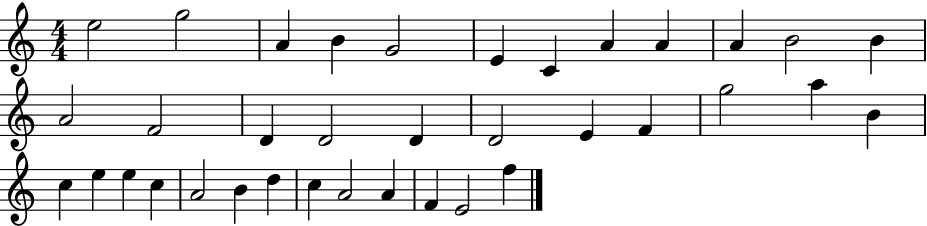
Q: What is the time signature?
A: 4/4